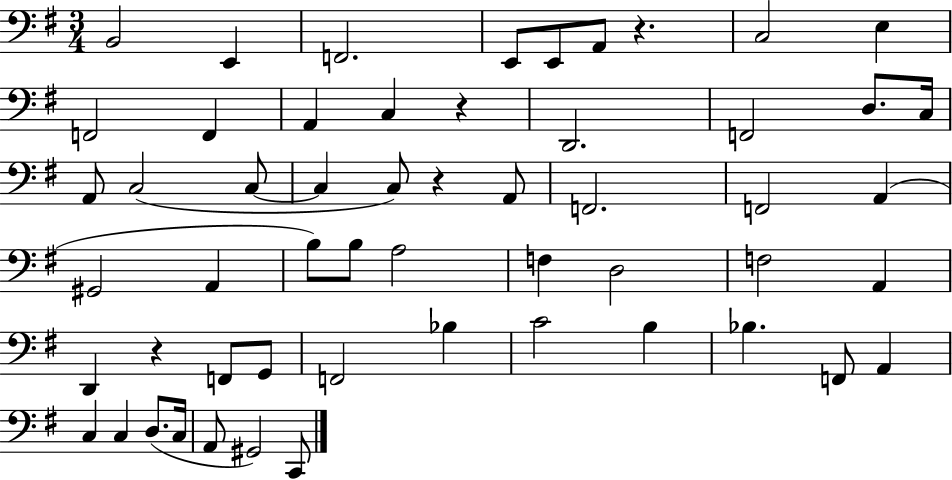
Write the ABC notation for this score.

X:1
T:
M:3/4
L:1/8
K:G clef=bass
B,,4 E,,2 | =F,,6 | E,, E,, A,, z3 | C,4 E,2 |
=F,,4 =F,,2 | A,,2 C,2 z2 | D,,6 | =F,,4 D,3/2 C,/2 |
A,, (C,4 C,- | C,2 C,) z2 A,, | =F,,6 | =F,,4 (A,,2 |
^G,,4 A,,2 | B,) B, A,4 | =F,2 D,4 | =F,4 A,,2 |
D,,2 z2 =F,, G,, | =F,,4 _B,2 | C4 B,2 | _B,3 =F,, A,,2 |
C,2 C,2 (D,3/2 C,/2 | A,, ^G,,4) C,, |]